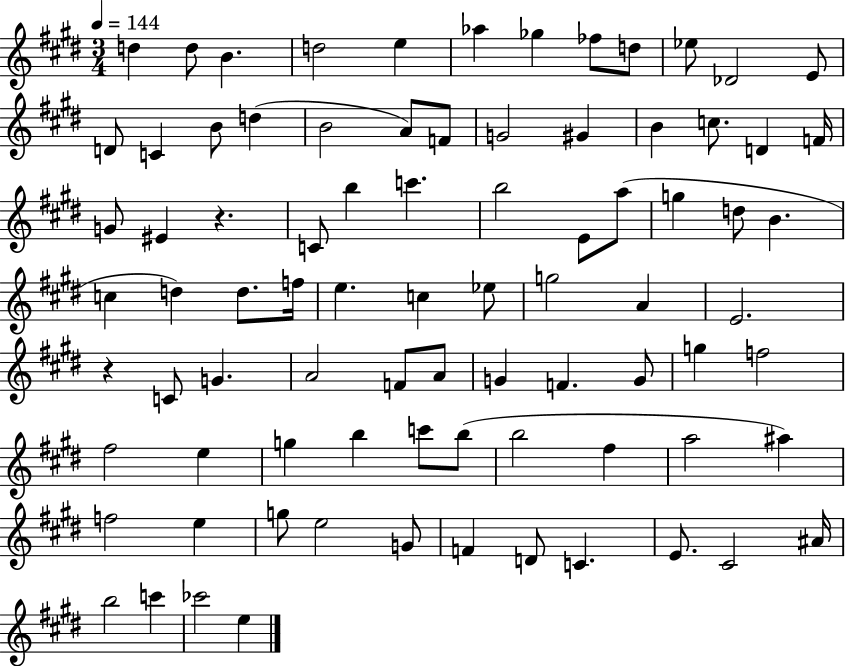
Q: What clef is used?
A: treble